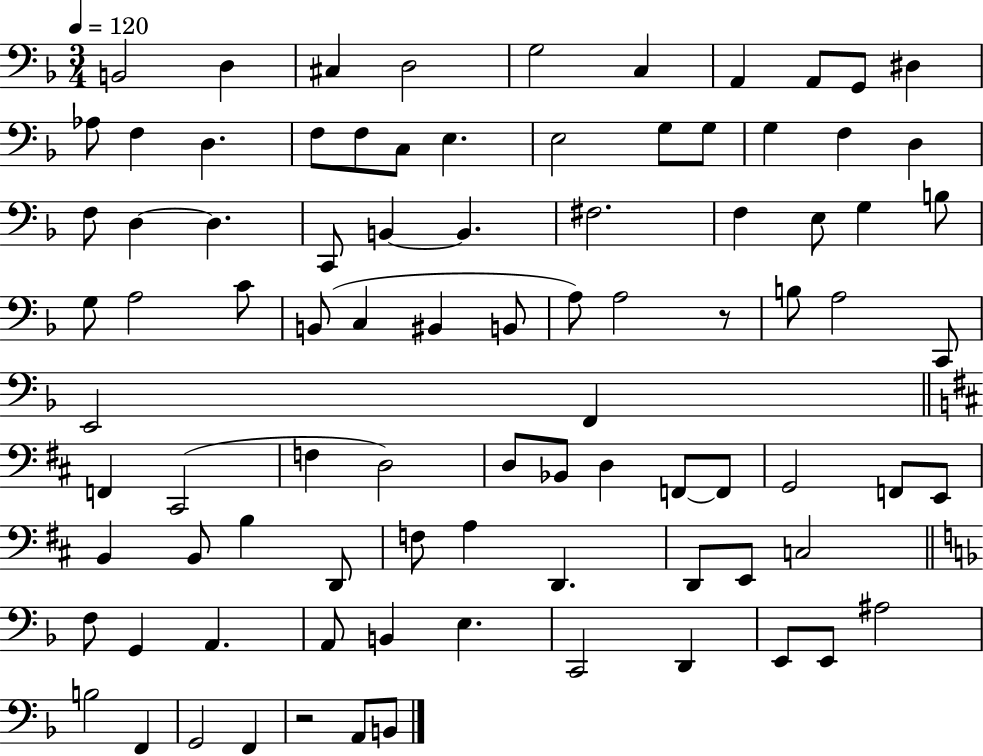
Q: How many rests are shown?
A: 2